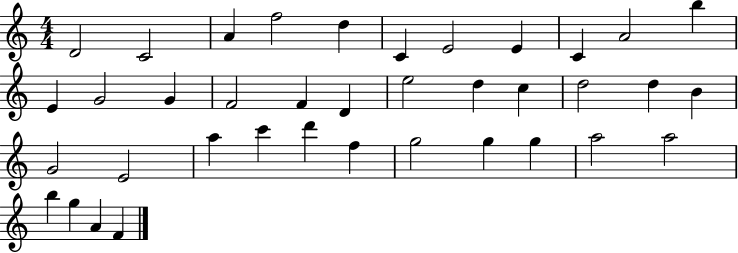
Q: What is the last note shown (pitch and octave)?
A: F4